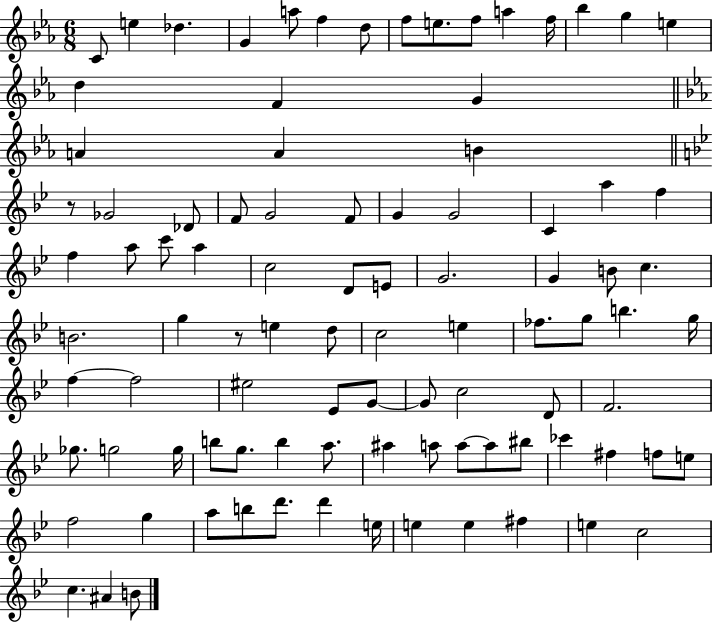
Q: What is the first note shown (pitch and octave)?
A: C4